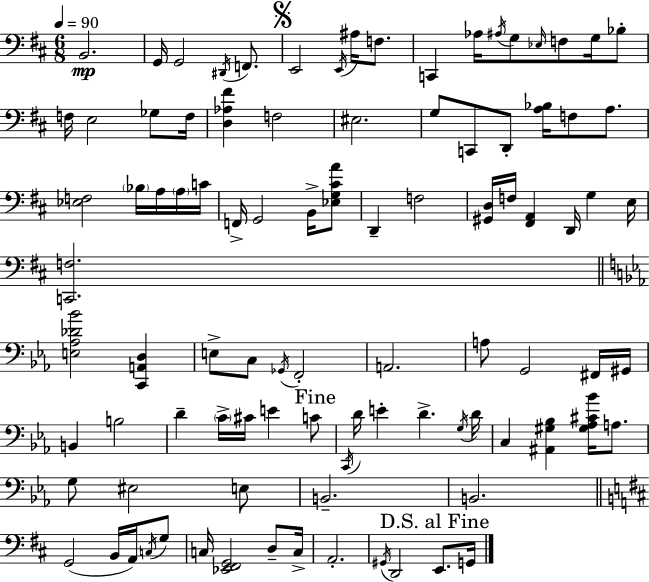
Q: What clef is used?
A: bass